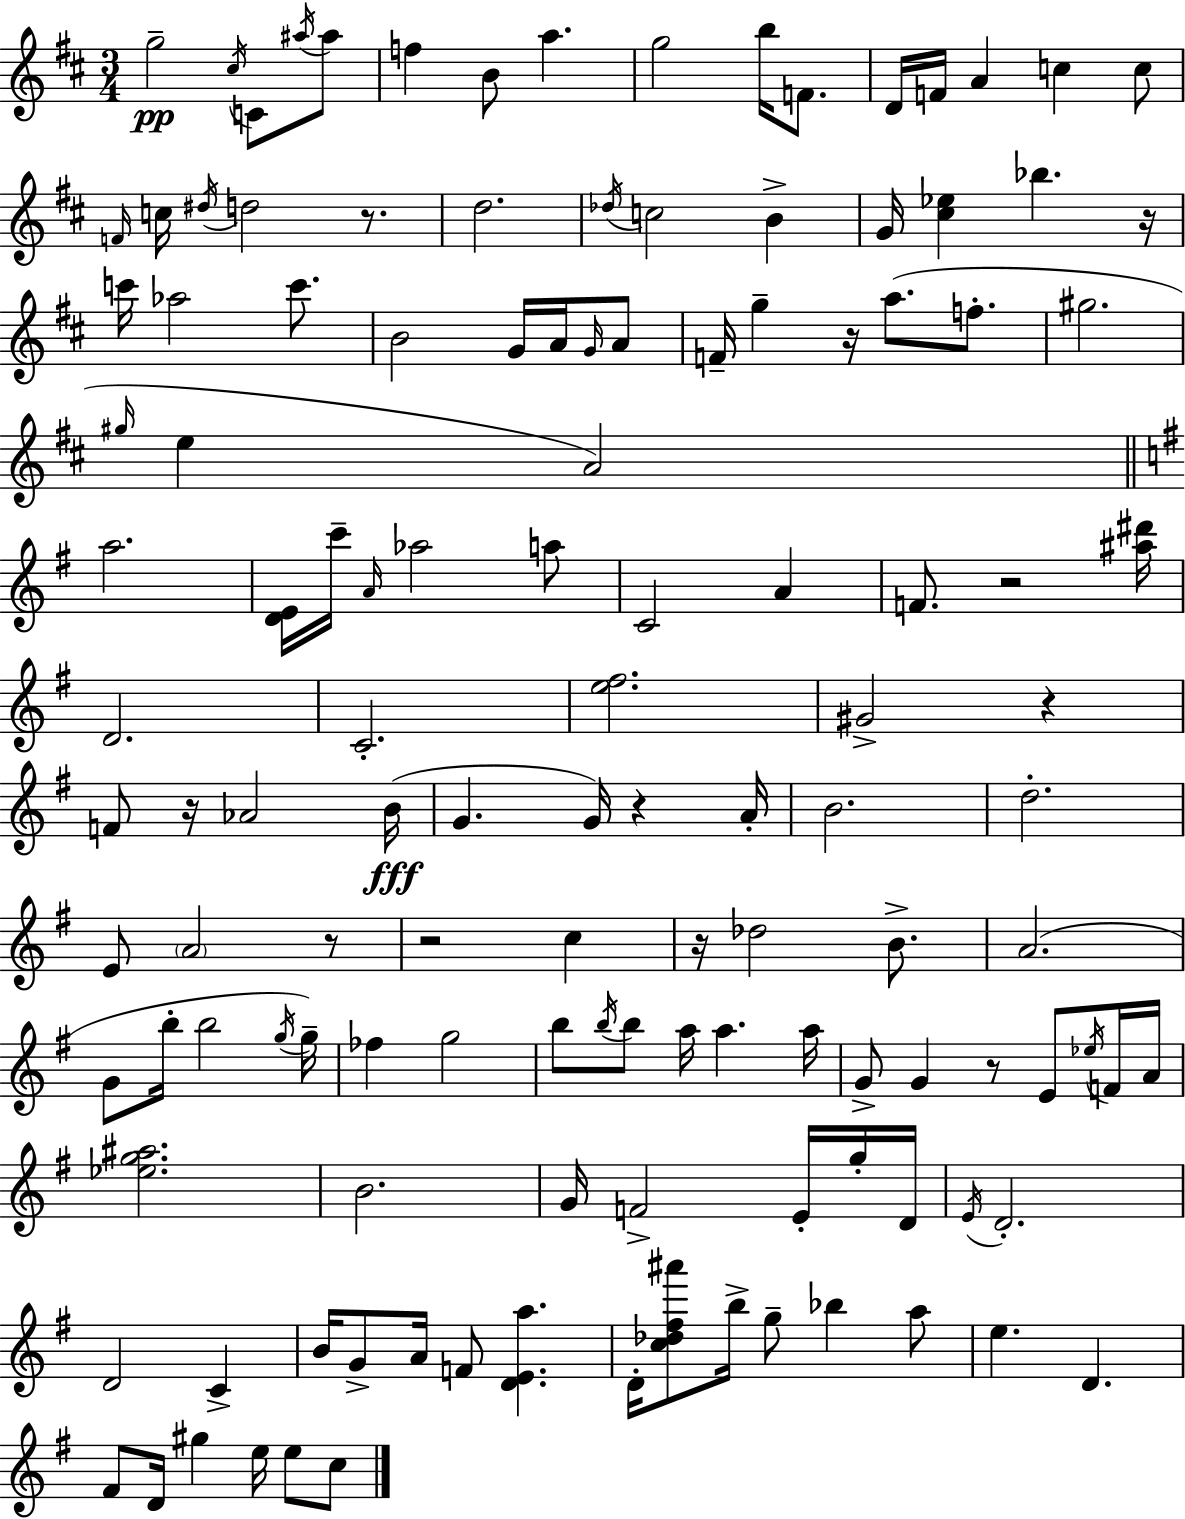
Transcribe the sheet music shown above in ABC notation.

X:1
T:
M:3/4
L:1/8
K:D
!pp!!tenuto!g4 {/c/2} =C {/^a/2} ^a | =f2 B a3 | g4 b/2 =F3/2 | D/2 =F/2 A2 =c2 =c |
{=F/2} =c/2 {/^d/2} =d4 z3/2 | d6 | {/_d/2} =c4 !accent!B2 | G/2 [c_e]2 _b3 z/2 |
=c'/2 _a4 =c'3/2 | B4 G/2 A/2 {G/2} A | !tenuto!=F/2 !tenuto!g2 z/2 (a3/2 .=f3/2 | ^g6 |
{^g/2} e2 A4) ||
K:Em
a6 | [DE]/2 !tenuto!c'/2 {A/2} _a4 =a | C4 A2 | =F3/2 z4 [^a^d']/2 |
D6 | .C6 | [ef]6 | !accent!^G4 z2 |
=F z/2 _A4 (!fff!B/2 | G3 G/2) z2 .A/2 | B6 | .d6 |
E A4 z | z4 c2 | z/2 _d4 !accent!B3/2 | (A6 |
G .b/2 b4 {/g/2} !tenuto!g/2) | _f2 g4 | b {/b/2} b a/2 a3 a/2 | !accent!G G2 z E {/_e/2} =F/2 A/2 |
[_eg^a]6 | B6 | G/2 !accent!=F4 .E/2 .g/2 D/2 | {/E/2} .D6 |
D4 !accent!C2 | B/2 !accent!G A/2 =F [DEa]3 | .D/2 [c_df^a'] !accent!b/2 !tenuto!g _b2 =a | e3 D3 |
F D/2 ^g2 e/2 e c |]